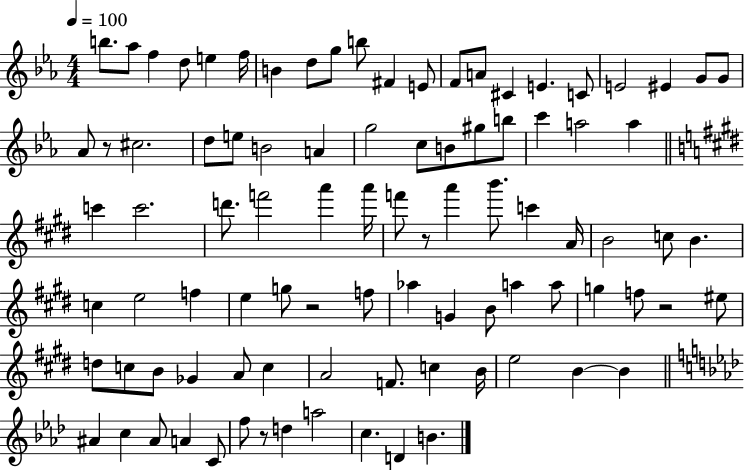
X:1
T:
M:4/4
L:1/8
Q:1/4=100
K:Eb
=b3/2 a f2 d =e2 f/2 | =B2 d g =b ^F2 =E | F =A ^C2 =E3 =C | =E4 ^E2 G G |
A z ^c6 | d =e =B4 =A2 | g4 c =B ^g =b | c'2 =a4 =a2 ||
K:E
=c'2 =c'6 | =d'3/2 =f'4 a'2 a'/2 | =f' z a'2 b'3/2 =c'2 A/2 | B4 =c B3 |
=c2 e4 =f2 | e2 =g z4 =f | _a2 =G2 B =a2 =a | =g2 =f z4 ^e |
=d =c B _G2 A =c2 | A4 =F3/2 =c2 B/2 | e4 B2- B2 ||
K:Ab
^A2 c2 ^A =A2 C | f z =d2 =a4 | c3 =D2 =B3 |]